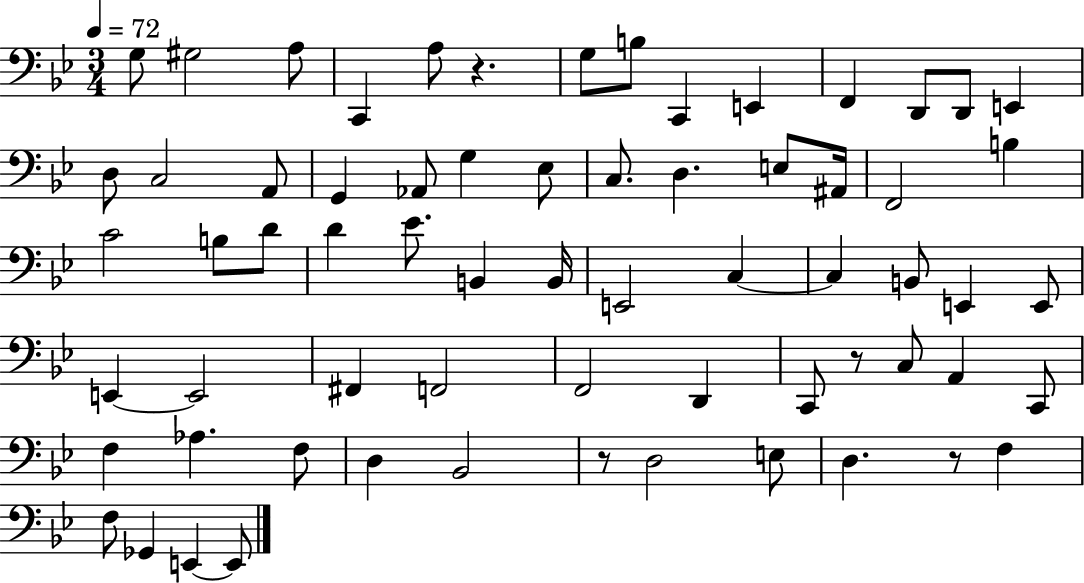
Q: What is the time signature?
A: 3/4